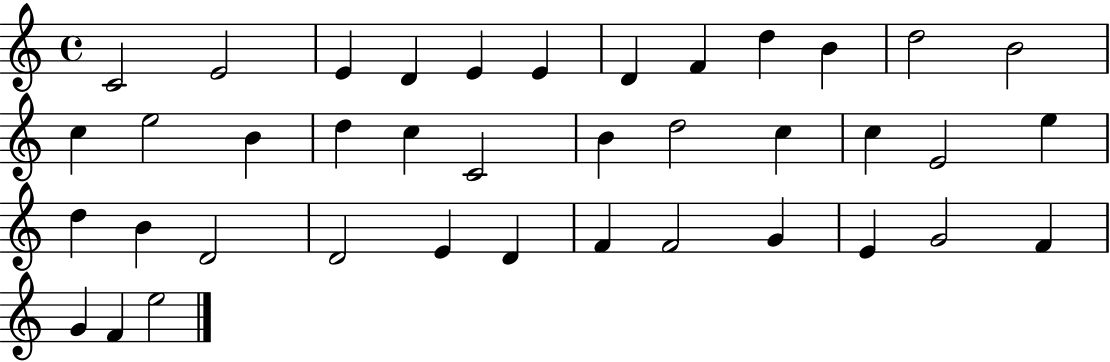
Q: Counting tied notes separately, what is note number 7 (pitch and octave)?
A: D4